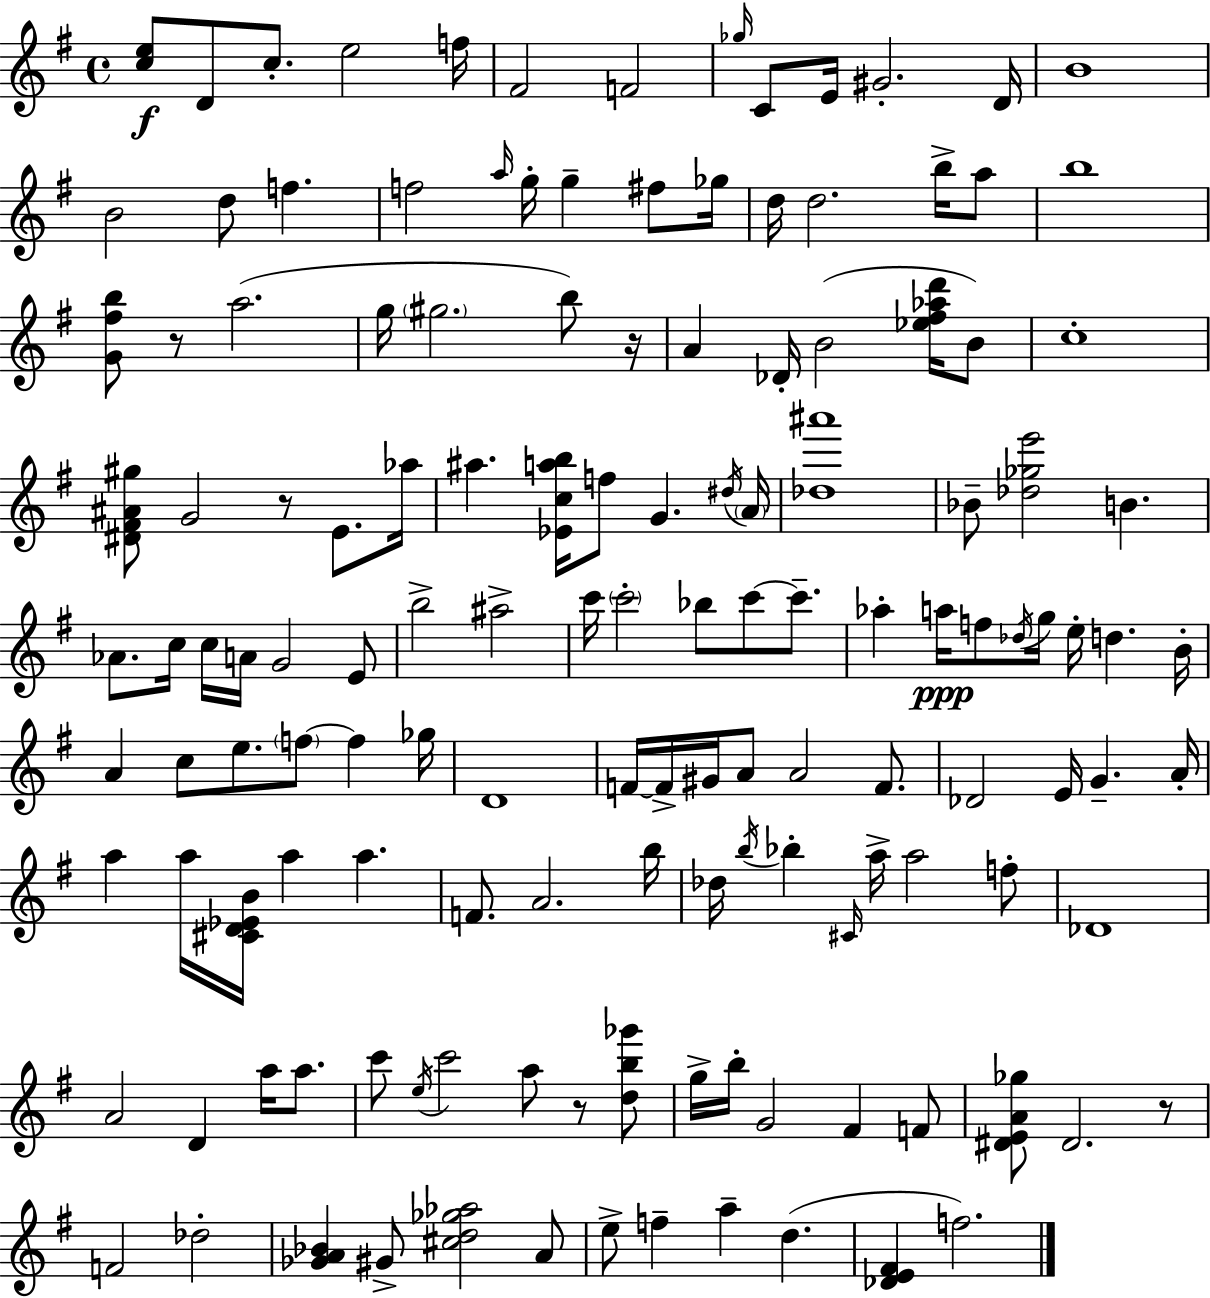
{
  \clef treble
  \time 4/4
  \defaultTimeSignature
  \key g \major
  <c'' e''>8\f d'8 c''8.-. e''2 f''16 | fis'2 f'2 | \grace { ges''16 } c'8 e'16 gis'2.-. d'16 | b'1 | \break b'2 d''8 f''4. | f''2 \grace { a''16 } g''16-. g''4-- fis''8 ges''16 | d''16 d''2. b''16-> a''8 | b''1 | \break <g' fis'' b''>8 r8 a''2.( | g''16 \parenthesize gis''2. b''8) r16 | a'4 des'16-. b'2( <ees'' fis'' aes'' d'''>16 b'8) | c''1-. | \break <dis' fis' ais' gis''>8 g'2 r8 e'8. aes''16 | ais''4. <ees' c'' a'' b''>16 f''8 g'4. \acciaccatura { dis''16 } \parenthesize a'16 | <des'' ais'''>1 | bes'8-- <des'' ges'' e'''>2 b'4. | \break aes'8. c''16 c''16 a'16 g'2 e'8 | b''2-> ais''2-> | c'''16 \parenthesize c'''2-. bes''8 c'''8~ c'''8.-- | aes''4-. a''16\ppp f''8 \acciaccatura { des''16 } g''16 e''16-. d''4. b'16-. | \break a'4 c''8 e''8. \parenthesize f''8~ f''4 ges''16 | d'1 | f'16~ f'16-> gis'16 a'8 a'2 f'8. | des'2 e'16 g'4.-- a'16-. | \break a''4 a''16 <cis' d' ees' b'>16 a''4 a''4. | f'8. a'2. b''16 | des''16 \acciaccatura { b''16 } bes''4-. \grace { cis'16 } a''16-> a''2 f''8-. | des'1 | \break a'2 d'4 a''16 a''8. | c'''8 \acciaccatura { e''16 } c'''2 a''8 r8 <d'' b'' ges'''>8 | g''16-> b''16-. g'2 fis'4 f'8 | <dis' e' a' ges''>8 dis'2. r8 | \break f'2 des''2-. | <ges' a' bes'>4 gis'8-> <cis'' d'' ges'' aes''>2 a'8 | e''8-> f''4-- a''4-- d''4.( | <des' e' fis'>4 f''2.) | \break \bar "|."
}